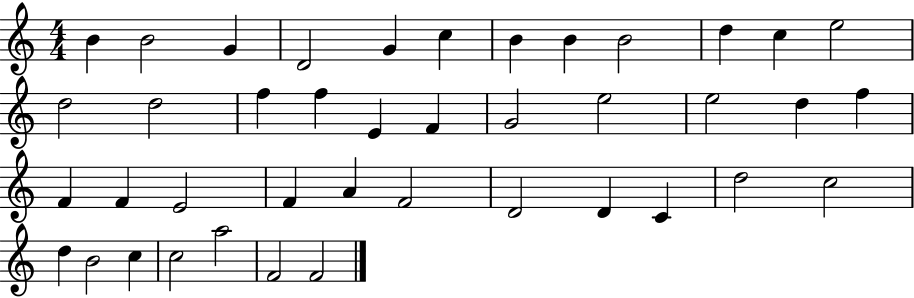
X:1
T:
M:4/4
L:1/8
K:C
B2 B4 G2 | D4 G2 c2 | B2 B2 B4 | d2 c2 e4 |
d4 d4 | f2 f2 E2 F2 | G4 e4 | e4 d2 f2 |
F2 F2 E4 | F2 A2 F4 | D4 D2 C2 | d4 c4 |
d2 B4 c2 | c4 a4 | F4 F4 |]